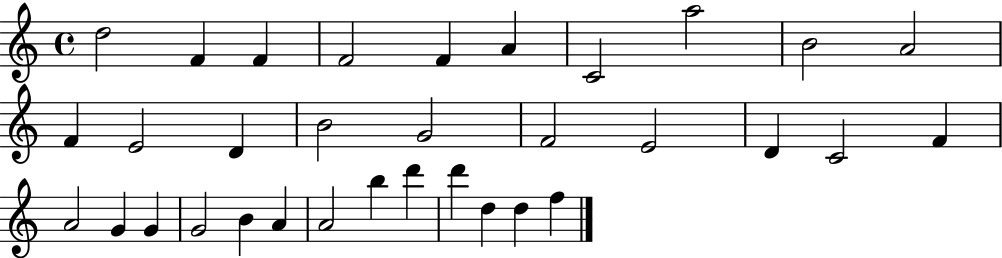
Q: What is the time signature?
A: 4/4